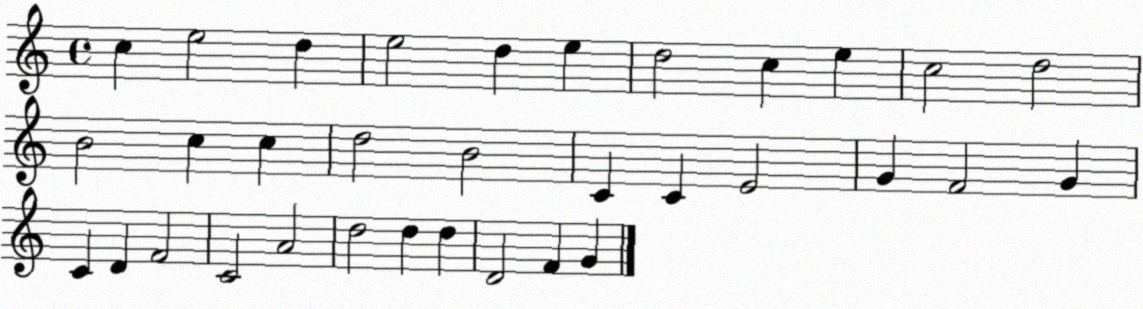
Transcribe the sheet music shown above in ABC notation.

X:1
T:
M:C
L:1/8
K:C
c2 e4 d2 | e4 d2 e2 | d4 c2 e2 | c4 d4 |
B4 c2 c2 | d4 B4 | C2 C2 E4 | G2 F4 G2 |
C2 D2 F4 | C4 A4 | d4 d2 d2 | D4 F2 G2 |]